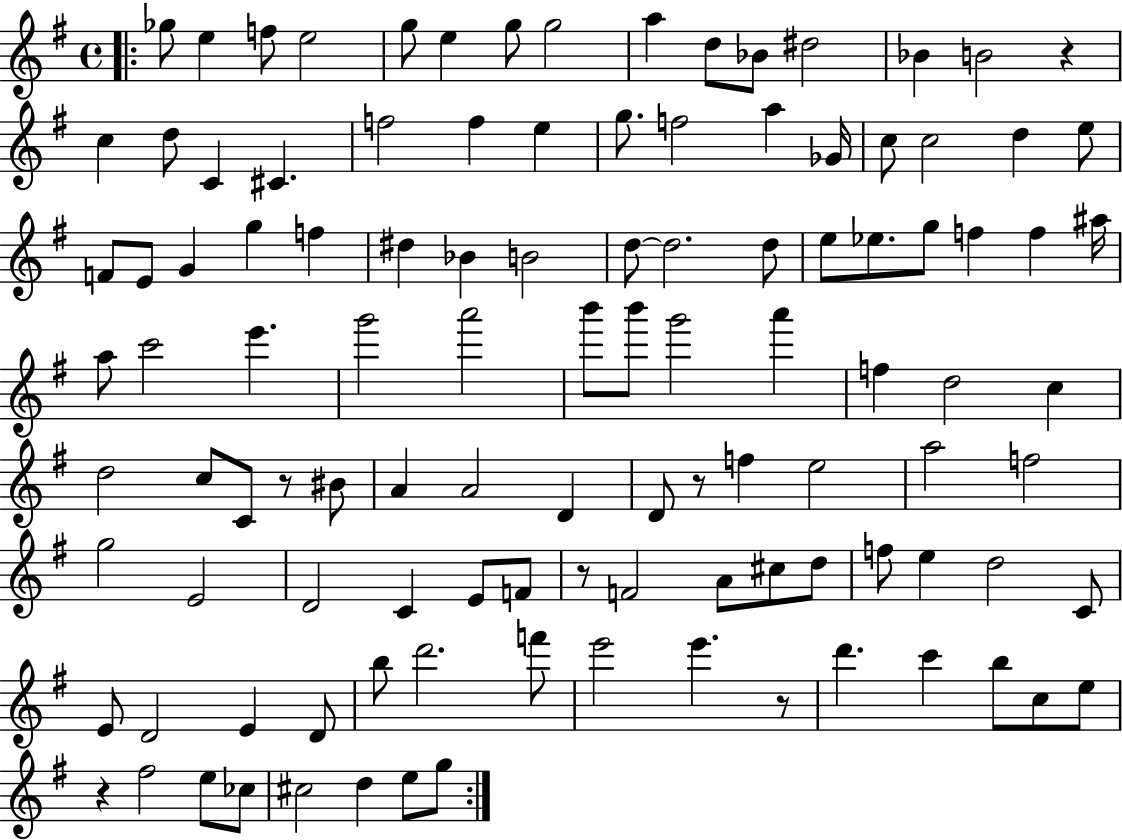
Gb5/e E5/q F5/e E5/h G5/e E5/q G5/e G5/h A5/q D5/e Bb4/e D#5/h Bb4/q B4/h R/q C5/q D5/e C4/q C#4/q. F5/h F5/q E5/q G5/e. F5/h A5/q Gb4/s C5/e C5/h D5/q E5/e F4/e E4/e G4/q G5/q F5/q D#5/q Bb4/q B4/h D5/e D5/h. D5/e E5/e Eb5/e. G5/e F5/q F5/q A#5/s A5/e C6/h E6/q. G6/h A6/h B6/e B6/e G6/h A6/q F5/q D5/h C5/q D5/h C5/e C4/e R/e B#4/e A4/q A4/h D4/q D4/e R/e F5/q E5/h A5/h F5/h G5/h E4/h D4/h C4/q E4/e F4/e R/e F4/h A4/e C#5/e D5/e F5/e E5/q D5/h C4/e E4/e D4/h E4/q D4/e B5/e D6/h. F6/e E6/h E6/q. R/e D6/q. C6/q B5/e C5/e E5/e R/q F#5/h E5/e Cb5/e C#5/h D5/q E5/e G5/e